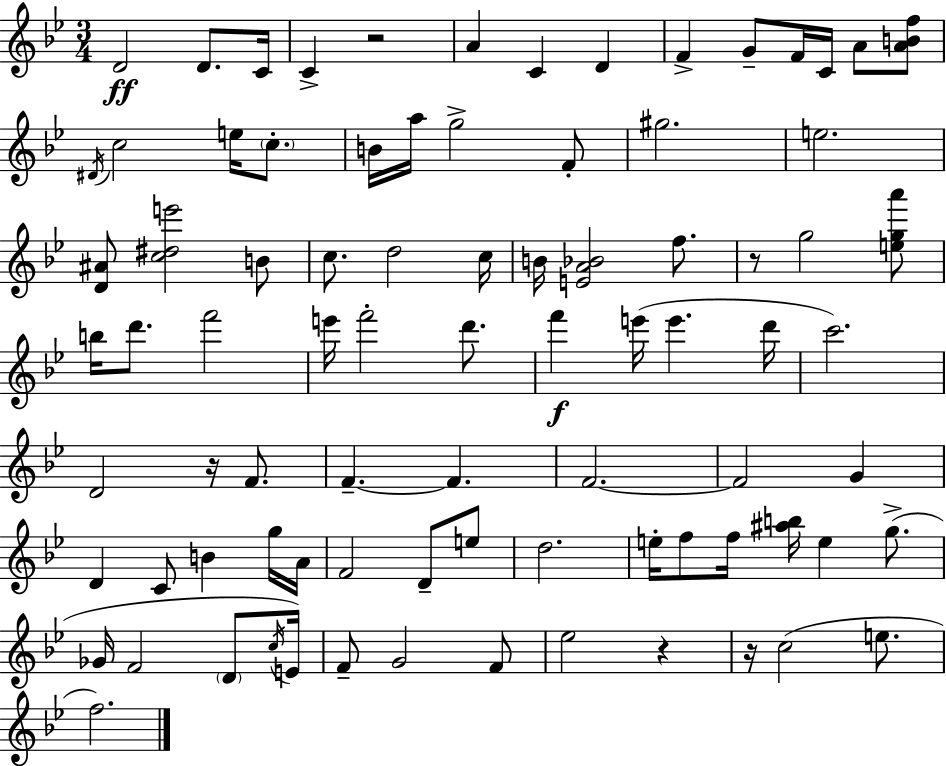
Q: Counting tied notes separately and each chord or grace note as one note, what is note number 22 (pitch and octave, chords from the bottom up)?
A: G#5